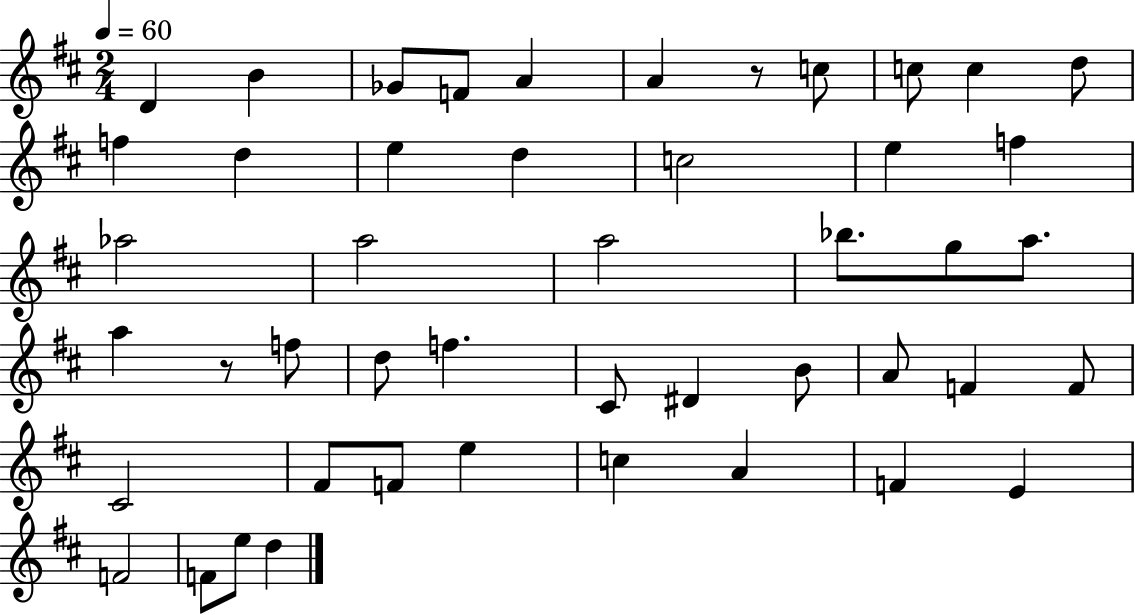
D4/q B4/q Gb4/e F4/e A4/q A4/q R/e C5/e C5/e C5/q D5/e F5/q D5/q E5/q D5/q C5/h E5/q F5/q Ab5/h A5/h A5/h Bb5/e. G5/e A5/e. A5/q R/e F5/e D5/e F5/q. C#4/e D#4/q B4/e A4/e F4/q F4/e C#4/h F#4/e F4/e E5/q C5/q A4/q F4/q E4/q F4/h F4/e E5/e D5/q